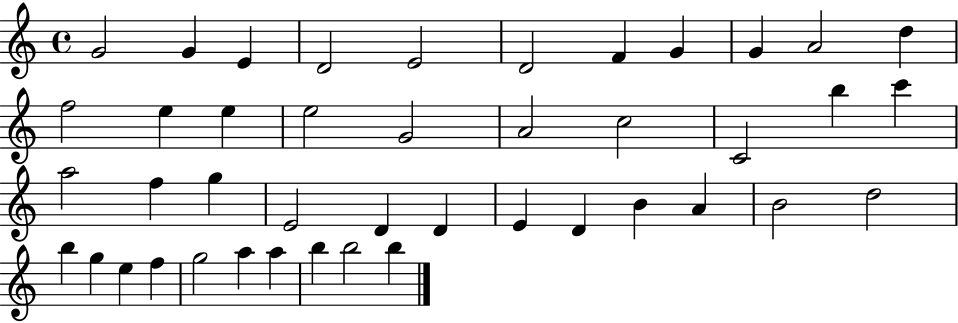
{
  \clef treble
  \time 4/4
  \defaultTimeSignature
  \key c \major
  g'2 g'4 e'4 | d'2 e'2 | d'2 f'4 g'4 | g'4 a'2 d''4 | \break f''2 e''4 e''4 | e''2 g'2 | a'2 c''2 | c'2 b''4 c'''4 | \break a''2 f''4 g''4 | e'2 d'4 d'4 | e'4 d'4 b'4 a'4 | b'2 d''2 | \break b''4 g''4 e''4 f''4 | g''2 a''4 a''4 | b''4 b''2 b''4 | \bar "|."
}